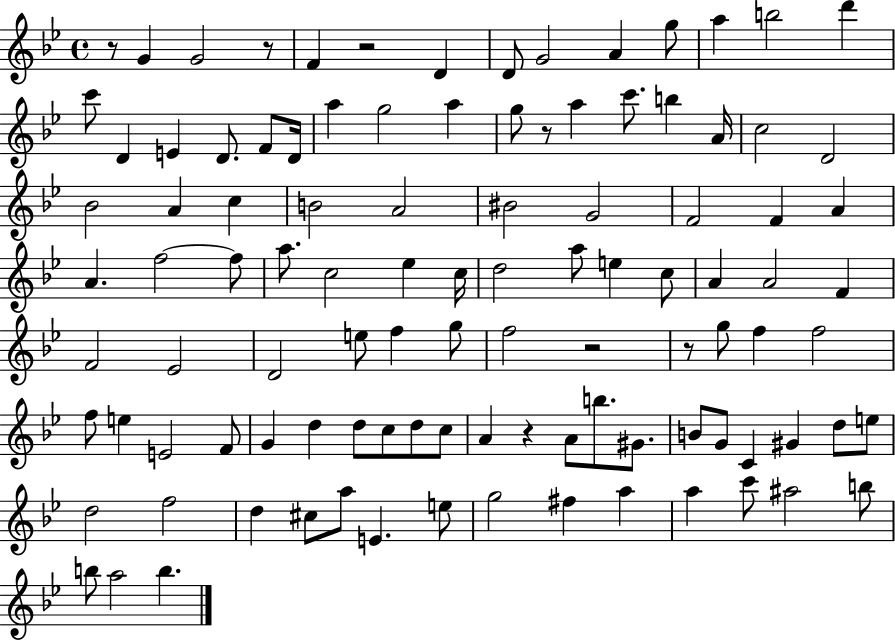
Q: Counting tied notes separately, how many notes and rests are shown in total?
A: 105